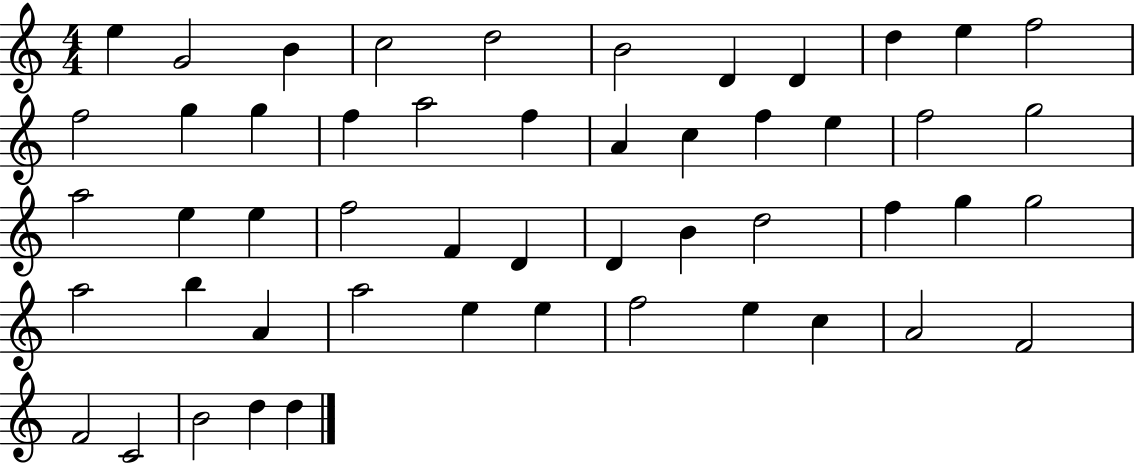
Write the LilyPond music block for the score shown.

{
  \clef treble
  \numericTimeSignature
  \time 4/4
  \key c \major
  e''4 g'2 b'4 | c''2 d''2 | b'2 d'4 d'4 | d''4 e''4 f''2 | \break f''2 g''4 g''4 | f''4 a''2 f''4 | a'4 c''4 f''4 e''4 | f''2 g''2 | \break a''2 e''4 e''4 | f''2 f'4 d'4 | d'4 b'4 d''2 | f''4 g''4 g''2 | \break a''2 b''4 a'4 | a''2 e''4 e''4 | f''2 e''4 c''4 | a'2 f'2 | \break f'2 c'2 | b'2 d''4 d''4 | \bar "|."
}